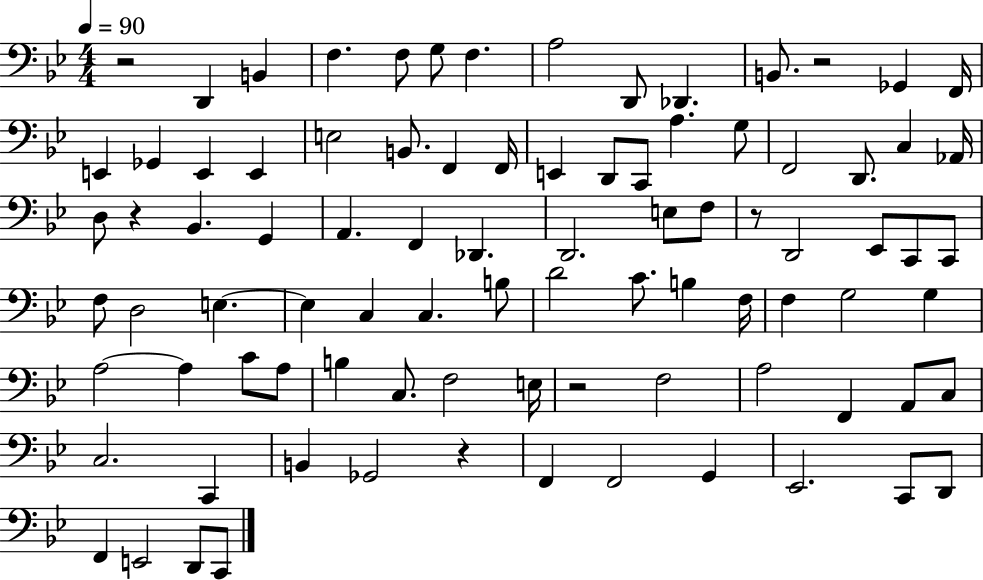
{
  \clef bass
  \numericTimeSignature
  \time 4/4
  \key bes \major
  \tempo 4 = 90
  r2 d,4 b,4 | f4. f8 g8 f4. | a2 d,8 des,4. | b,8. r2 ges,4 f,16 | \break e,4 ges,4 e,4 e,4 | e2 b,8. f,4 f,16 | e,4 d,8 c,8 a4. g8 | f,2 d,8. c4 aes,16 | \break d8 r4 bes,4. g,4 | a,4. f,4 des,4. | d,2. e8 f8 | r8 d,2 ees,8 c,8 c,8 | \break f8 d2 e4.~ | e4 c4 c4. b8 | d'2 c'8. b4 f16 | f4 g2 g4 | \break a2~ a4 c'8 a8 | b4 c8. f2 e16 | r2 f2 | a2 f,4 a,8 c8 | \break c2. c,4 | b,4 ges,2 r4 | f,4 f,2 g,4 | ees,2. c,8 d,8 | \break f,4 e,2 d,8 c,8 | \bar "|."
}